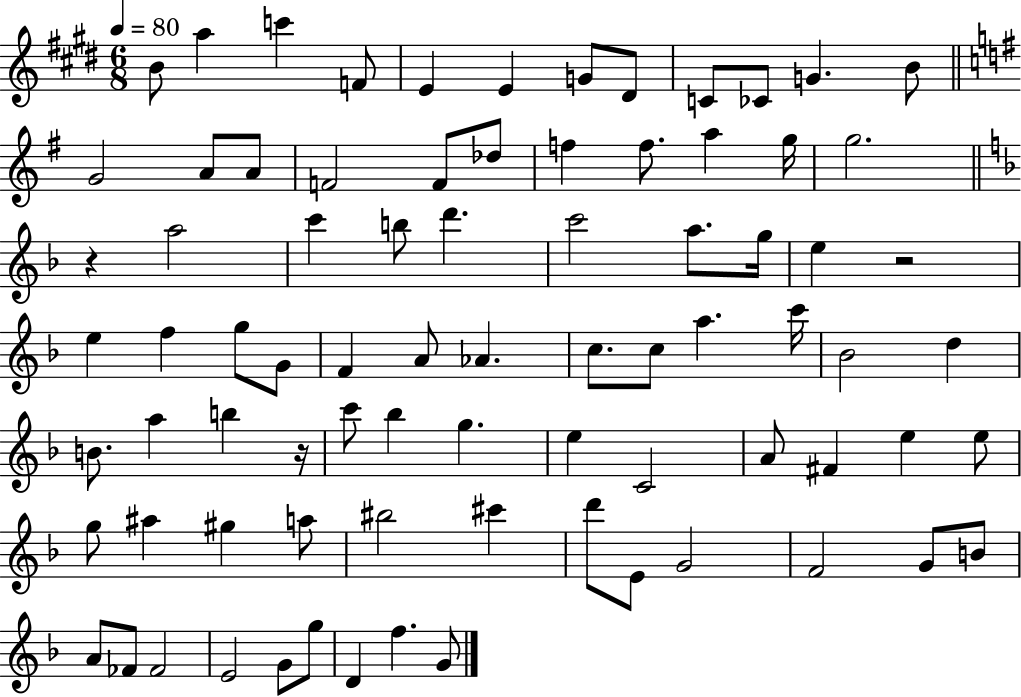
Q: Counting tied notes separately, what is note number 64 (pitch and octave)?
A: E4